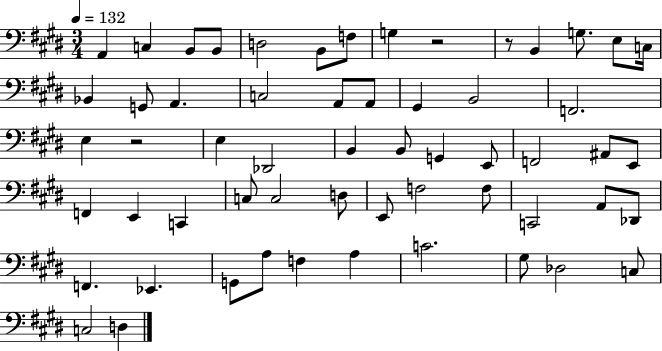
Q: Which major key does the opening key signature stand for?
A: E major